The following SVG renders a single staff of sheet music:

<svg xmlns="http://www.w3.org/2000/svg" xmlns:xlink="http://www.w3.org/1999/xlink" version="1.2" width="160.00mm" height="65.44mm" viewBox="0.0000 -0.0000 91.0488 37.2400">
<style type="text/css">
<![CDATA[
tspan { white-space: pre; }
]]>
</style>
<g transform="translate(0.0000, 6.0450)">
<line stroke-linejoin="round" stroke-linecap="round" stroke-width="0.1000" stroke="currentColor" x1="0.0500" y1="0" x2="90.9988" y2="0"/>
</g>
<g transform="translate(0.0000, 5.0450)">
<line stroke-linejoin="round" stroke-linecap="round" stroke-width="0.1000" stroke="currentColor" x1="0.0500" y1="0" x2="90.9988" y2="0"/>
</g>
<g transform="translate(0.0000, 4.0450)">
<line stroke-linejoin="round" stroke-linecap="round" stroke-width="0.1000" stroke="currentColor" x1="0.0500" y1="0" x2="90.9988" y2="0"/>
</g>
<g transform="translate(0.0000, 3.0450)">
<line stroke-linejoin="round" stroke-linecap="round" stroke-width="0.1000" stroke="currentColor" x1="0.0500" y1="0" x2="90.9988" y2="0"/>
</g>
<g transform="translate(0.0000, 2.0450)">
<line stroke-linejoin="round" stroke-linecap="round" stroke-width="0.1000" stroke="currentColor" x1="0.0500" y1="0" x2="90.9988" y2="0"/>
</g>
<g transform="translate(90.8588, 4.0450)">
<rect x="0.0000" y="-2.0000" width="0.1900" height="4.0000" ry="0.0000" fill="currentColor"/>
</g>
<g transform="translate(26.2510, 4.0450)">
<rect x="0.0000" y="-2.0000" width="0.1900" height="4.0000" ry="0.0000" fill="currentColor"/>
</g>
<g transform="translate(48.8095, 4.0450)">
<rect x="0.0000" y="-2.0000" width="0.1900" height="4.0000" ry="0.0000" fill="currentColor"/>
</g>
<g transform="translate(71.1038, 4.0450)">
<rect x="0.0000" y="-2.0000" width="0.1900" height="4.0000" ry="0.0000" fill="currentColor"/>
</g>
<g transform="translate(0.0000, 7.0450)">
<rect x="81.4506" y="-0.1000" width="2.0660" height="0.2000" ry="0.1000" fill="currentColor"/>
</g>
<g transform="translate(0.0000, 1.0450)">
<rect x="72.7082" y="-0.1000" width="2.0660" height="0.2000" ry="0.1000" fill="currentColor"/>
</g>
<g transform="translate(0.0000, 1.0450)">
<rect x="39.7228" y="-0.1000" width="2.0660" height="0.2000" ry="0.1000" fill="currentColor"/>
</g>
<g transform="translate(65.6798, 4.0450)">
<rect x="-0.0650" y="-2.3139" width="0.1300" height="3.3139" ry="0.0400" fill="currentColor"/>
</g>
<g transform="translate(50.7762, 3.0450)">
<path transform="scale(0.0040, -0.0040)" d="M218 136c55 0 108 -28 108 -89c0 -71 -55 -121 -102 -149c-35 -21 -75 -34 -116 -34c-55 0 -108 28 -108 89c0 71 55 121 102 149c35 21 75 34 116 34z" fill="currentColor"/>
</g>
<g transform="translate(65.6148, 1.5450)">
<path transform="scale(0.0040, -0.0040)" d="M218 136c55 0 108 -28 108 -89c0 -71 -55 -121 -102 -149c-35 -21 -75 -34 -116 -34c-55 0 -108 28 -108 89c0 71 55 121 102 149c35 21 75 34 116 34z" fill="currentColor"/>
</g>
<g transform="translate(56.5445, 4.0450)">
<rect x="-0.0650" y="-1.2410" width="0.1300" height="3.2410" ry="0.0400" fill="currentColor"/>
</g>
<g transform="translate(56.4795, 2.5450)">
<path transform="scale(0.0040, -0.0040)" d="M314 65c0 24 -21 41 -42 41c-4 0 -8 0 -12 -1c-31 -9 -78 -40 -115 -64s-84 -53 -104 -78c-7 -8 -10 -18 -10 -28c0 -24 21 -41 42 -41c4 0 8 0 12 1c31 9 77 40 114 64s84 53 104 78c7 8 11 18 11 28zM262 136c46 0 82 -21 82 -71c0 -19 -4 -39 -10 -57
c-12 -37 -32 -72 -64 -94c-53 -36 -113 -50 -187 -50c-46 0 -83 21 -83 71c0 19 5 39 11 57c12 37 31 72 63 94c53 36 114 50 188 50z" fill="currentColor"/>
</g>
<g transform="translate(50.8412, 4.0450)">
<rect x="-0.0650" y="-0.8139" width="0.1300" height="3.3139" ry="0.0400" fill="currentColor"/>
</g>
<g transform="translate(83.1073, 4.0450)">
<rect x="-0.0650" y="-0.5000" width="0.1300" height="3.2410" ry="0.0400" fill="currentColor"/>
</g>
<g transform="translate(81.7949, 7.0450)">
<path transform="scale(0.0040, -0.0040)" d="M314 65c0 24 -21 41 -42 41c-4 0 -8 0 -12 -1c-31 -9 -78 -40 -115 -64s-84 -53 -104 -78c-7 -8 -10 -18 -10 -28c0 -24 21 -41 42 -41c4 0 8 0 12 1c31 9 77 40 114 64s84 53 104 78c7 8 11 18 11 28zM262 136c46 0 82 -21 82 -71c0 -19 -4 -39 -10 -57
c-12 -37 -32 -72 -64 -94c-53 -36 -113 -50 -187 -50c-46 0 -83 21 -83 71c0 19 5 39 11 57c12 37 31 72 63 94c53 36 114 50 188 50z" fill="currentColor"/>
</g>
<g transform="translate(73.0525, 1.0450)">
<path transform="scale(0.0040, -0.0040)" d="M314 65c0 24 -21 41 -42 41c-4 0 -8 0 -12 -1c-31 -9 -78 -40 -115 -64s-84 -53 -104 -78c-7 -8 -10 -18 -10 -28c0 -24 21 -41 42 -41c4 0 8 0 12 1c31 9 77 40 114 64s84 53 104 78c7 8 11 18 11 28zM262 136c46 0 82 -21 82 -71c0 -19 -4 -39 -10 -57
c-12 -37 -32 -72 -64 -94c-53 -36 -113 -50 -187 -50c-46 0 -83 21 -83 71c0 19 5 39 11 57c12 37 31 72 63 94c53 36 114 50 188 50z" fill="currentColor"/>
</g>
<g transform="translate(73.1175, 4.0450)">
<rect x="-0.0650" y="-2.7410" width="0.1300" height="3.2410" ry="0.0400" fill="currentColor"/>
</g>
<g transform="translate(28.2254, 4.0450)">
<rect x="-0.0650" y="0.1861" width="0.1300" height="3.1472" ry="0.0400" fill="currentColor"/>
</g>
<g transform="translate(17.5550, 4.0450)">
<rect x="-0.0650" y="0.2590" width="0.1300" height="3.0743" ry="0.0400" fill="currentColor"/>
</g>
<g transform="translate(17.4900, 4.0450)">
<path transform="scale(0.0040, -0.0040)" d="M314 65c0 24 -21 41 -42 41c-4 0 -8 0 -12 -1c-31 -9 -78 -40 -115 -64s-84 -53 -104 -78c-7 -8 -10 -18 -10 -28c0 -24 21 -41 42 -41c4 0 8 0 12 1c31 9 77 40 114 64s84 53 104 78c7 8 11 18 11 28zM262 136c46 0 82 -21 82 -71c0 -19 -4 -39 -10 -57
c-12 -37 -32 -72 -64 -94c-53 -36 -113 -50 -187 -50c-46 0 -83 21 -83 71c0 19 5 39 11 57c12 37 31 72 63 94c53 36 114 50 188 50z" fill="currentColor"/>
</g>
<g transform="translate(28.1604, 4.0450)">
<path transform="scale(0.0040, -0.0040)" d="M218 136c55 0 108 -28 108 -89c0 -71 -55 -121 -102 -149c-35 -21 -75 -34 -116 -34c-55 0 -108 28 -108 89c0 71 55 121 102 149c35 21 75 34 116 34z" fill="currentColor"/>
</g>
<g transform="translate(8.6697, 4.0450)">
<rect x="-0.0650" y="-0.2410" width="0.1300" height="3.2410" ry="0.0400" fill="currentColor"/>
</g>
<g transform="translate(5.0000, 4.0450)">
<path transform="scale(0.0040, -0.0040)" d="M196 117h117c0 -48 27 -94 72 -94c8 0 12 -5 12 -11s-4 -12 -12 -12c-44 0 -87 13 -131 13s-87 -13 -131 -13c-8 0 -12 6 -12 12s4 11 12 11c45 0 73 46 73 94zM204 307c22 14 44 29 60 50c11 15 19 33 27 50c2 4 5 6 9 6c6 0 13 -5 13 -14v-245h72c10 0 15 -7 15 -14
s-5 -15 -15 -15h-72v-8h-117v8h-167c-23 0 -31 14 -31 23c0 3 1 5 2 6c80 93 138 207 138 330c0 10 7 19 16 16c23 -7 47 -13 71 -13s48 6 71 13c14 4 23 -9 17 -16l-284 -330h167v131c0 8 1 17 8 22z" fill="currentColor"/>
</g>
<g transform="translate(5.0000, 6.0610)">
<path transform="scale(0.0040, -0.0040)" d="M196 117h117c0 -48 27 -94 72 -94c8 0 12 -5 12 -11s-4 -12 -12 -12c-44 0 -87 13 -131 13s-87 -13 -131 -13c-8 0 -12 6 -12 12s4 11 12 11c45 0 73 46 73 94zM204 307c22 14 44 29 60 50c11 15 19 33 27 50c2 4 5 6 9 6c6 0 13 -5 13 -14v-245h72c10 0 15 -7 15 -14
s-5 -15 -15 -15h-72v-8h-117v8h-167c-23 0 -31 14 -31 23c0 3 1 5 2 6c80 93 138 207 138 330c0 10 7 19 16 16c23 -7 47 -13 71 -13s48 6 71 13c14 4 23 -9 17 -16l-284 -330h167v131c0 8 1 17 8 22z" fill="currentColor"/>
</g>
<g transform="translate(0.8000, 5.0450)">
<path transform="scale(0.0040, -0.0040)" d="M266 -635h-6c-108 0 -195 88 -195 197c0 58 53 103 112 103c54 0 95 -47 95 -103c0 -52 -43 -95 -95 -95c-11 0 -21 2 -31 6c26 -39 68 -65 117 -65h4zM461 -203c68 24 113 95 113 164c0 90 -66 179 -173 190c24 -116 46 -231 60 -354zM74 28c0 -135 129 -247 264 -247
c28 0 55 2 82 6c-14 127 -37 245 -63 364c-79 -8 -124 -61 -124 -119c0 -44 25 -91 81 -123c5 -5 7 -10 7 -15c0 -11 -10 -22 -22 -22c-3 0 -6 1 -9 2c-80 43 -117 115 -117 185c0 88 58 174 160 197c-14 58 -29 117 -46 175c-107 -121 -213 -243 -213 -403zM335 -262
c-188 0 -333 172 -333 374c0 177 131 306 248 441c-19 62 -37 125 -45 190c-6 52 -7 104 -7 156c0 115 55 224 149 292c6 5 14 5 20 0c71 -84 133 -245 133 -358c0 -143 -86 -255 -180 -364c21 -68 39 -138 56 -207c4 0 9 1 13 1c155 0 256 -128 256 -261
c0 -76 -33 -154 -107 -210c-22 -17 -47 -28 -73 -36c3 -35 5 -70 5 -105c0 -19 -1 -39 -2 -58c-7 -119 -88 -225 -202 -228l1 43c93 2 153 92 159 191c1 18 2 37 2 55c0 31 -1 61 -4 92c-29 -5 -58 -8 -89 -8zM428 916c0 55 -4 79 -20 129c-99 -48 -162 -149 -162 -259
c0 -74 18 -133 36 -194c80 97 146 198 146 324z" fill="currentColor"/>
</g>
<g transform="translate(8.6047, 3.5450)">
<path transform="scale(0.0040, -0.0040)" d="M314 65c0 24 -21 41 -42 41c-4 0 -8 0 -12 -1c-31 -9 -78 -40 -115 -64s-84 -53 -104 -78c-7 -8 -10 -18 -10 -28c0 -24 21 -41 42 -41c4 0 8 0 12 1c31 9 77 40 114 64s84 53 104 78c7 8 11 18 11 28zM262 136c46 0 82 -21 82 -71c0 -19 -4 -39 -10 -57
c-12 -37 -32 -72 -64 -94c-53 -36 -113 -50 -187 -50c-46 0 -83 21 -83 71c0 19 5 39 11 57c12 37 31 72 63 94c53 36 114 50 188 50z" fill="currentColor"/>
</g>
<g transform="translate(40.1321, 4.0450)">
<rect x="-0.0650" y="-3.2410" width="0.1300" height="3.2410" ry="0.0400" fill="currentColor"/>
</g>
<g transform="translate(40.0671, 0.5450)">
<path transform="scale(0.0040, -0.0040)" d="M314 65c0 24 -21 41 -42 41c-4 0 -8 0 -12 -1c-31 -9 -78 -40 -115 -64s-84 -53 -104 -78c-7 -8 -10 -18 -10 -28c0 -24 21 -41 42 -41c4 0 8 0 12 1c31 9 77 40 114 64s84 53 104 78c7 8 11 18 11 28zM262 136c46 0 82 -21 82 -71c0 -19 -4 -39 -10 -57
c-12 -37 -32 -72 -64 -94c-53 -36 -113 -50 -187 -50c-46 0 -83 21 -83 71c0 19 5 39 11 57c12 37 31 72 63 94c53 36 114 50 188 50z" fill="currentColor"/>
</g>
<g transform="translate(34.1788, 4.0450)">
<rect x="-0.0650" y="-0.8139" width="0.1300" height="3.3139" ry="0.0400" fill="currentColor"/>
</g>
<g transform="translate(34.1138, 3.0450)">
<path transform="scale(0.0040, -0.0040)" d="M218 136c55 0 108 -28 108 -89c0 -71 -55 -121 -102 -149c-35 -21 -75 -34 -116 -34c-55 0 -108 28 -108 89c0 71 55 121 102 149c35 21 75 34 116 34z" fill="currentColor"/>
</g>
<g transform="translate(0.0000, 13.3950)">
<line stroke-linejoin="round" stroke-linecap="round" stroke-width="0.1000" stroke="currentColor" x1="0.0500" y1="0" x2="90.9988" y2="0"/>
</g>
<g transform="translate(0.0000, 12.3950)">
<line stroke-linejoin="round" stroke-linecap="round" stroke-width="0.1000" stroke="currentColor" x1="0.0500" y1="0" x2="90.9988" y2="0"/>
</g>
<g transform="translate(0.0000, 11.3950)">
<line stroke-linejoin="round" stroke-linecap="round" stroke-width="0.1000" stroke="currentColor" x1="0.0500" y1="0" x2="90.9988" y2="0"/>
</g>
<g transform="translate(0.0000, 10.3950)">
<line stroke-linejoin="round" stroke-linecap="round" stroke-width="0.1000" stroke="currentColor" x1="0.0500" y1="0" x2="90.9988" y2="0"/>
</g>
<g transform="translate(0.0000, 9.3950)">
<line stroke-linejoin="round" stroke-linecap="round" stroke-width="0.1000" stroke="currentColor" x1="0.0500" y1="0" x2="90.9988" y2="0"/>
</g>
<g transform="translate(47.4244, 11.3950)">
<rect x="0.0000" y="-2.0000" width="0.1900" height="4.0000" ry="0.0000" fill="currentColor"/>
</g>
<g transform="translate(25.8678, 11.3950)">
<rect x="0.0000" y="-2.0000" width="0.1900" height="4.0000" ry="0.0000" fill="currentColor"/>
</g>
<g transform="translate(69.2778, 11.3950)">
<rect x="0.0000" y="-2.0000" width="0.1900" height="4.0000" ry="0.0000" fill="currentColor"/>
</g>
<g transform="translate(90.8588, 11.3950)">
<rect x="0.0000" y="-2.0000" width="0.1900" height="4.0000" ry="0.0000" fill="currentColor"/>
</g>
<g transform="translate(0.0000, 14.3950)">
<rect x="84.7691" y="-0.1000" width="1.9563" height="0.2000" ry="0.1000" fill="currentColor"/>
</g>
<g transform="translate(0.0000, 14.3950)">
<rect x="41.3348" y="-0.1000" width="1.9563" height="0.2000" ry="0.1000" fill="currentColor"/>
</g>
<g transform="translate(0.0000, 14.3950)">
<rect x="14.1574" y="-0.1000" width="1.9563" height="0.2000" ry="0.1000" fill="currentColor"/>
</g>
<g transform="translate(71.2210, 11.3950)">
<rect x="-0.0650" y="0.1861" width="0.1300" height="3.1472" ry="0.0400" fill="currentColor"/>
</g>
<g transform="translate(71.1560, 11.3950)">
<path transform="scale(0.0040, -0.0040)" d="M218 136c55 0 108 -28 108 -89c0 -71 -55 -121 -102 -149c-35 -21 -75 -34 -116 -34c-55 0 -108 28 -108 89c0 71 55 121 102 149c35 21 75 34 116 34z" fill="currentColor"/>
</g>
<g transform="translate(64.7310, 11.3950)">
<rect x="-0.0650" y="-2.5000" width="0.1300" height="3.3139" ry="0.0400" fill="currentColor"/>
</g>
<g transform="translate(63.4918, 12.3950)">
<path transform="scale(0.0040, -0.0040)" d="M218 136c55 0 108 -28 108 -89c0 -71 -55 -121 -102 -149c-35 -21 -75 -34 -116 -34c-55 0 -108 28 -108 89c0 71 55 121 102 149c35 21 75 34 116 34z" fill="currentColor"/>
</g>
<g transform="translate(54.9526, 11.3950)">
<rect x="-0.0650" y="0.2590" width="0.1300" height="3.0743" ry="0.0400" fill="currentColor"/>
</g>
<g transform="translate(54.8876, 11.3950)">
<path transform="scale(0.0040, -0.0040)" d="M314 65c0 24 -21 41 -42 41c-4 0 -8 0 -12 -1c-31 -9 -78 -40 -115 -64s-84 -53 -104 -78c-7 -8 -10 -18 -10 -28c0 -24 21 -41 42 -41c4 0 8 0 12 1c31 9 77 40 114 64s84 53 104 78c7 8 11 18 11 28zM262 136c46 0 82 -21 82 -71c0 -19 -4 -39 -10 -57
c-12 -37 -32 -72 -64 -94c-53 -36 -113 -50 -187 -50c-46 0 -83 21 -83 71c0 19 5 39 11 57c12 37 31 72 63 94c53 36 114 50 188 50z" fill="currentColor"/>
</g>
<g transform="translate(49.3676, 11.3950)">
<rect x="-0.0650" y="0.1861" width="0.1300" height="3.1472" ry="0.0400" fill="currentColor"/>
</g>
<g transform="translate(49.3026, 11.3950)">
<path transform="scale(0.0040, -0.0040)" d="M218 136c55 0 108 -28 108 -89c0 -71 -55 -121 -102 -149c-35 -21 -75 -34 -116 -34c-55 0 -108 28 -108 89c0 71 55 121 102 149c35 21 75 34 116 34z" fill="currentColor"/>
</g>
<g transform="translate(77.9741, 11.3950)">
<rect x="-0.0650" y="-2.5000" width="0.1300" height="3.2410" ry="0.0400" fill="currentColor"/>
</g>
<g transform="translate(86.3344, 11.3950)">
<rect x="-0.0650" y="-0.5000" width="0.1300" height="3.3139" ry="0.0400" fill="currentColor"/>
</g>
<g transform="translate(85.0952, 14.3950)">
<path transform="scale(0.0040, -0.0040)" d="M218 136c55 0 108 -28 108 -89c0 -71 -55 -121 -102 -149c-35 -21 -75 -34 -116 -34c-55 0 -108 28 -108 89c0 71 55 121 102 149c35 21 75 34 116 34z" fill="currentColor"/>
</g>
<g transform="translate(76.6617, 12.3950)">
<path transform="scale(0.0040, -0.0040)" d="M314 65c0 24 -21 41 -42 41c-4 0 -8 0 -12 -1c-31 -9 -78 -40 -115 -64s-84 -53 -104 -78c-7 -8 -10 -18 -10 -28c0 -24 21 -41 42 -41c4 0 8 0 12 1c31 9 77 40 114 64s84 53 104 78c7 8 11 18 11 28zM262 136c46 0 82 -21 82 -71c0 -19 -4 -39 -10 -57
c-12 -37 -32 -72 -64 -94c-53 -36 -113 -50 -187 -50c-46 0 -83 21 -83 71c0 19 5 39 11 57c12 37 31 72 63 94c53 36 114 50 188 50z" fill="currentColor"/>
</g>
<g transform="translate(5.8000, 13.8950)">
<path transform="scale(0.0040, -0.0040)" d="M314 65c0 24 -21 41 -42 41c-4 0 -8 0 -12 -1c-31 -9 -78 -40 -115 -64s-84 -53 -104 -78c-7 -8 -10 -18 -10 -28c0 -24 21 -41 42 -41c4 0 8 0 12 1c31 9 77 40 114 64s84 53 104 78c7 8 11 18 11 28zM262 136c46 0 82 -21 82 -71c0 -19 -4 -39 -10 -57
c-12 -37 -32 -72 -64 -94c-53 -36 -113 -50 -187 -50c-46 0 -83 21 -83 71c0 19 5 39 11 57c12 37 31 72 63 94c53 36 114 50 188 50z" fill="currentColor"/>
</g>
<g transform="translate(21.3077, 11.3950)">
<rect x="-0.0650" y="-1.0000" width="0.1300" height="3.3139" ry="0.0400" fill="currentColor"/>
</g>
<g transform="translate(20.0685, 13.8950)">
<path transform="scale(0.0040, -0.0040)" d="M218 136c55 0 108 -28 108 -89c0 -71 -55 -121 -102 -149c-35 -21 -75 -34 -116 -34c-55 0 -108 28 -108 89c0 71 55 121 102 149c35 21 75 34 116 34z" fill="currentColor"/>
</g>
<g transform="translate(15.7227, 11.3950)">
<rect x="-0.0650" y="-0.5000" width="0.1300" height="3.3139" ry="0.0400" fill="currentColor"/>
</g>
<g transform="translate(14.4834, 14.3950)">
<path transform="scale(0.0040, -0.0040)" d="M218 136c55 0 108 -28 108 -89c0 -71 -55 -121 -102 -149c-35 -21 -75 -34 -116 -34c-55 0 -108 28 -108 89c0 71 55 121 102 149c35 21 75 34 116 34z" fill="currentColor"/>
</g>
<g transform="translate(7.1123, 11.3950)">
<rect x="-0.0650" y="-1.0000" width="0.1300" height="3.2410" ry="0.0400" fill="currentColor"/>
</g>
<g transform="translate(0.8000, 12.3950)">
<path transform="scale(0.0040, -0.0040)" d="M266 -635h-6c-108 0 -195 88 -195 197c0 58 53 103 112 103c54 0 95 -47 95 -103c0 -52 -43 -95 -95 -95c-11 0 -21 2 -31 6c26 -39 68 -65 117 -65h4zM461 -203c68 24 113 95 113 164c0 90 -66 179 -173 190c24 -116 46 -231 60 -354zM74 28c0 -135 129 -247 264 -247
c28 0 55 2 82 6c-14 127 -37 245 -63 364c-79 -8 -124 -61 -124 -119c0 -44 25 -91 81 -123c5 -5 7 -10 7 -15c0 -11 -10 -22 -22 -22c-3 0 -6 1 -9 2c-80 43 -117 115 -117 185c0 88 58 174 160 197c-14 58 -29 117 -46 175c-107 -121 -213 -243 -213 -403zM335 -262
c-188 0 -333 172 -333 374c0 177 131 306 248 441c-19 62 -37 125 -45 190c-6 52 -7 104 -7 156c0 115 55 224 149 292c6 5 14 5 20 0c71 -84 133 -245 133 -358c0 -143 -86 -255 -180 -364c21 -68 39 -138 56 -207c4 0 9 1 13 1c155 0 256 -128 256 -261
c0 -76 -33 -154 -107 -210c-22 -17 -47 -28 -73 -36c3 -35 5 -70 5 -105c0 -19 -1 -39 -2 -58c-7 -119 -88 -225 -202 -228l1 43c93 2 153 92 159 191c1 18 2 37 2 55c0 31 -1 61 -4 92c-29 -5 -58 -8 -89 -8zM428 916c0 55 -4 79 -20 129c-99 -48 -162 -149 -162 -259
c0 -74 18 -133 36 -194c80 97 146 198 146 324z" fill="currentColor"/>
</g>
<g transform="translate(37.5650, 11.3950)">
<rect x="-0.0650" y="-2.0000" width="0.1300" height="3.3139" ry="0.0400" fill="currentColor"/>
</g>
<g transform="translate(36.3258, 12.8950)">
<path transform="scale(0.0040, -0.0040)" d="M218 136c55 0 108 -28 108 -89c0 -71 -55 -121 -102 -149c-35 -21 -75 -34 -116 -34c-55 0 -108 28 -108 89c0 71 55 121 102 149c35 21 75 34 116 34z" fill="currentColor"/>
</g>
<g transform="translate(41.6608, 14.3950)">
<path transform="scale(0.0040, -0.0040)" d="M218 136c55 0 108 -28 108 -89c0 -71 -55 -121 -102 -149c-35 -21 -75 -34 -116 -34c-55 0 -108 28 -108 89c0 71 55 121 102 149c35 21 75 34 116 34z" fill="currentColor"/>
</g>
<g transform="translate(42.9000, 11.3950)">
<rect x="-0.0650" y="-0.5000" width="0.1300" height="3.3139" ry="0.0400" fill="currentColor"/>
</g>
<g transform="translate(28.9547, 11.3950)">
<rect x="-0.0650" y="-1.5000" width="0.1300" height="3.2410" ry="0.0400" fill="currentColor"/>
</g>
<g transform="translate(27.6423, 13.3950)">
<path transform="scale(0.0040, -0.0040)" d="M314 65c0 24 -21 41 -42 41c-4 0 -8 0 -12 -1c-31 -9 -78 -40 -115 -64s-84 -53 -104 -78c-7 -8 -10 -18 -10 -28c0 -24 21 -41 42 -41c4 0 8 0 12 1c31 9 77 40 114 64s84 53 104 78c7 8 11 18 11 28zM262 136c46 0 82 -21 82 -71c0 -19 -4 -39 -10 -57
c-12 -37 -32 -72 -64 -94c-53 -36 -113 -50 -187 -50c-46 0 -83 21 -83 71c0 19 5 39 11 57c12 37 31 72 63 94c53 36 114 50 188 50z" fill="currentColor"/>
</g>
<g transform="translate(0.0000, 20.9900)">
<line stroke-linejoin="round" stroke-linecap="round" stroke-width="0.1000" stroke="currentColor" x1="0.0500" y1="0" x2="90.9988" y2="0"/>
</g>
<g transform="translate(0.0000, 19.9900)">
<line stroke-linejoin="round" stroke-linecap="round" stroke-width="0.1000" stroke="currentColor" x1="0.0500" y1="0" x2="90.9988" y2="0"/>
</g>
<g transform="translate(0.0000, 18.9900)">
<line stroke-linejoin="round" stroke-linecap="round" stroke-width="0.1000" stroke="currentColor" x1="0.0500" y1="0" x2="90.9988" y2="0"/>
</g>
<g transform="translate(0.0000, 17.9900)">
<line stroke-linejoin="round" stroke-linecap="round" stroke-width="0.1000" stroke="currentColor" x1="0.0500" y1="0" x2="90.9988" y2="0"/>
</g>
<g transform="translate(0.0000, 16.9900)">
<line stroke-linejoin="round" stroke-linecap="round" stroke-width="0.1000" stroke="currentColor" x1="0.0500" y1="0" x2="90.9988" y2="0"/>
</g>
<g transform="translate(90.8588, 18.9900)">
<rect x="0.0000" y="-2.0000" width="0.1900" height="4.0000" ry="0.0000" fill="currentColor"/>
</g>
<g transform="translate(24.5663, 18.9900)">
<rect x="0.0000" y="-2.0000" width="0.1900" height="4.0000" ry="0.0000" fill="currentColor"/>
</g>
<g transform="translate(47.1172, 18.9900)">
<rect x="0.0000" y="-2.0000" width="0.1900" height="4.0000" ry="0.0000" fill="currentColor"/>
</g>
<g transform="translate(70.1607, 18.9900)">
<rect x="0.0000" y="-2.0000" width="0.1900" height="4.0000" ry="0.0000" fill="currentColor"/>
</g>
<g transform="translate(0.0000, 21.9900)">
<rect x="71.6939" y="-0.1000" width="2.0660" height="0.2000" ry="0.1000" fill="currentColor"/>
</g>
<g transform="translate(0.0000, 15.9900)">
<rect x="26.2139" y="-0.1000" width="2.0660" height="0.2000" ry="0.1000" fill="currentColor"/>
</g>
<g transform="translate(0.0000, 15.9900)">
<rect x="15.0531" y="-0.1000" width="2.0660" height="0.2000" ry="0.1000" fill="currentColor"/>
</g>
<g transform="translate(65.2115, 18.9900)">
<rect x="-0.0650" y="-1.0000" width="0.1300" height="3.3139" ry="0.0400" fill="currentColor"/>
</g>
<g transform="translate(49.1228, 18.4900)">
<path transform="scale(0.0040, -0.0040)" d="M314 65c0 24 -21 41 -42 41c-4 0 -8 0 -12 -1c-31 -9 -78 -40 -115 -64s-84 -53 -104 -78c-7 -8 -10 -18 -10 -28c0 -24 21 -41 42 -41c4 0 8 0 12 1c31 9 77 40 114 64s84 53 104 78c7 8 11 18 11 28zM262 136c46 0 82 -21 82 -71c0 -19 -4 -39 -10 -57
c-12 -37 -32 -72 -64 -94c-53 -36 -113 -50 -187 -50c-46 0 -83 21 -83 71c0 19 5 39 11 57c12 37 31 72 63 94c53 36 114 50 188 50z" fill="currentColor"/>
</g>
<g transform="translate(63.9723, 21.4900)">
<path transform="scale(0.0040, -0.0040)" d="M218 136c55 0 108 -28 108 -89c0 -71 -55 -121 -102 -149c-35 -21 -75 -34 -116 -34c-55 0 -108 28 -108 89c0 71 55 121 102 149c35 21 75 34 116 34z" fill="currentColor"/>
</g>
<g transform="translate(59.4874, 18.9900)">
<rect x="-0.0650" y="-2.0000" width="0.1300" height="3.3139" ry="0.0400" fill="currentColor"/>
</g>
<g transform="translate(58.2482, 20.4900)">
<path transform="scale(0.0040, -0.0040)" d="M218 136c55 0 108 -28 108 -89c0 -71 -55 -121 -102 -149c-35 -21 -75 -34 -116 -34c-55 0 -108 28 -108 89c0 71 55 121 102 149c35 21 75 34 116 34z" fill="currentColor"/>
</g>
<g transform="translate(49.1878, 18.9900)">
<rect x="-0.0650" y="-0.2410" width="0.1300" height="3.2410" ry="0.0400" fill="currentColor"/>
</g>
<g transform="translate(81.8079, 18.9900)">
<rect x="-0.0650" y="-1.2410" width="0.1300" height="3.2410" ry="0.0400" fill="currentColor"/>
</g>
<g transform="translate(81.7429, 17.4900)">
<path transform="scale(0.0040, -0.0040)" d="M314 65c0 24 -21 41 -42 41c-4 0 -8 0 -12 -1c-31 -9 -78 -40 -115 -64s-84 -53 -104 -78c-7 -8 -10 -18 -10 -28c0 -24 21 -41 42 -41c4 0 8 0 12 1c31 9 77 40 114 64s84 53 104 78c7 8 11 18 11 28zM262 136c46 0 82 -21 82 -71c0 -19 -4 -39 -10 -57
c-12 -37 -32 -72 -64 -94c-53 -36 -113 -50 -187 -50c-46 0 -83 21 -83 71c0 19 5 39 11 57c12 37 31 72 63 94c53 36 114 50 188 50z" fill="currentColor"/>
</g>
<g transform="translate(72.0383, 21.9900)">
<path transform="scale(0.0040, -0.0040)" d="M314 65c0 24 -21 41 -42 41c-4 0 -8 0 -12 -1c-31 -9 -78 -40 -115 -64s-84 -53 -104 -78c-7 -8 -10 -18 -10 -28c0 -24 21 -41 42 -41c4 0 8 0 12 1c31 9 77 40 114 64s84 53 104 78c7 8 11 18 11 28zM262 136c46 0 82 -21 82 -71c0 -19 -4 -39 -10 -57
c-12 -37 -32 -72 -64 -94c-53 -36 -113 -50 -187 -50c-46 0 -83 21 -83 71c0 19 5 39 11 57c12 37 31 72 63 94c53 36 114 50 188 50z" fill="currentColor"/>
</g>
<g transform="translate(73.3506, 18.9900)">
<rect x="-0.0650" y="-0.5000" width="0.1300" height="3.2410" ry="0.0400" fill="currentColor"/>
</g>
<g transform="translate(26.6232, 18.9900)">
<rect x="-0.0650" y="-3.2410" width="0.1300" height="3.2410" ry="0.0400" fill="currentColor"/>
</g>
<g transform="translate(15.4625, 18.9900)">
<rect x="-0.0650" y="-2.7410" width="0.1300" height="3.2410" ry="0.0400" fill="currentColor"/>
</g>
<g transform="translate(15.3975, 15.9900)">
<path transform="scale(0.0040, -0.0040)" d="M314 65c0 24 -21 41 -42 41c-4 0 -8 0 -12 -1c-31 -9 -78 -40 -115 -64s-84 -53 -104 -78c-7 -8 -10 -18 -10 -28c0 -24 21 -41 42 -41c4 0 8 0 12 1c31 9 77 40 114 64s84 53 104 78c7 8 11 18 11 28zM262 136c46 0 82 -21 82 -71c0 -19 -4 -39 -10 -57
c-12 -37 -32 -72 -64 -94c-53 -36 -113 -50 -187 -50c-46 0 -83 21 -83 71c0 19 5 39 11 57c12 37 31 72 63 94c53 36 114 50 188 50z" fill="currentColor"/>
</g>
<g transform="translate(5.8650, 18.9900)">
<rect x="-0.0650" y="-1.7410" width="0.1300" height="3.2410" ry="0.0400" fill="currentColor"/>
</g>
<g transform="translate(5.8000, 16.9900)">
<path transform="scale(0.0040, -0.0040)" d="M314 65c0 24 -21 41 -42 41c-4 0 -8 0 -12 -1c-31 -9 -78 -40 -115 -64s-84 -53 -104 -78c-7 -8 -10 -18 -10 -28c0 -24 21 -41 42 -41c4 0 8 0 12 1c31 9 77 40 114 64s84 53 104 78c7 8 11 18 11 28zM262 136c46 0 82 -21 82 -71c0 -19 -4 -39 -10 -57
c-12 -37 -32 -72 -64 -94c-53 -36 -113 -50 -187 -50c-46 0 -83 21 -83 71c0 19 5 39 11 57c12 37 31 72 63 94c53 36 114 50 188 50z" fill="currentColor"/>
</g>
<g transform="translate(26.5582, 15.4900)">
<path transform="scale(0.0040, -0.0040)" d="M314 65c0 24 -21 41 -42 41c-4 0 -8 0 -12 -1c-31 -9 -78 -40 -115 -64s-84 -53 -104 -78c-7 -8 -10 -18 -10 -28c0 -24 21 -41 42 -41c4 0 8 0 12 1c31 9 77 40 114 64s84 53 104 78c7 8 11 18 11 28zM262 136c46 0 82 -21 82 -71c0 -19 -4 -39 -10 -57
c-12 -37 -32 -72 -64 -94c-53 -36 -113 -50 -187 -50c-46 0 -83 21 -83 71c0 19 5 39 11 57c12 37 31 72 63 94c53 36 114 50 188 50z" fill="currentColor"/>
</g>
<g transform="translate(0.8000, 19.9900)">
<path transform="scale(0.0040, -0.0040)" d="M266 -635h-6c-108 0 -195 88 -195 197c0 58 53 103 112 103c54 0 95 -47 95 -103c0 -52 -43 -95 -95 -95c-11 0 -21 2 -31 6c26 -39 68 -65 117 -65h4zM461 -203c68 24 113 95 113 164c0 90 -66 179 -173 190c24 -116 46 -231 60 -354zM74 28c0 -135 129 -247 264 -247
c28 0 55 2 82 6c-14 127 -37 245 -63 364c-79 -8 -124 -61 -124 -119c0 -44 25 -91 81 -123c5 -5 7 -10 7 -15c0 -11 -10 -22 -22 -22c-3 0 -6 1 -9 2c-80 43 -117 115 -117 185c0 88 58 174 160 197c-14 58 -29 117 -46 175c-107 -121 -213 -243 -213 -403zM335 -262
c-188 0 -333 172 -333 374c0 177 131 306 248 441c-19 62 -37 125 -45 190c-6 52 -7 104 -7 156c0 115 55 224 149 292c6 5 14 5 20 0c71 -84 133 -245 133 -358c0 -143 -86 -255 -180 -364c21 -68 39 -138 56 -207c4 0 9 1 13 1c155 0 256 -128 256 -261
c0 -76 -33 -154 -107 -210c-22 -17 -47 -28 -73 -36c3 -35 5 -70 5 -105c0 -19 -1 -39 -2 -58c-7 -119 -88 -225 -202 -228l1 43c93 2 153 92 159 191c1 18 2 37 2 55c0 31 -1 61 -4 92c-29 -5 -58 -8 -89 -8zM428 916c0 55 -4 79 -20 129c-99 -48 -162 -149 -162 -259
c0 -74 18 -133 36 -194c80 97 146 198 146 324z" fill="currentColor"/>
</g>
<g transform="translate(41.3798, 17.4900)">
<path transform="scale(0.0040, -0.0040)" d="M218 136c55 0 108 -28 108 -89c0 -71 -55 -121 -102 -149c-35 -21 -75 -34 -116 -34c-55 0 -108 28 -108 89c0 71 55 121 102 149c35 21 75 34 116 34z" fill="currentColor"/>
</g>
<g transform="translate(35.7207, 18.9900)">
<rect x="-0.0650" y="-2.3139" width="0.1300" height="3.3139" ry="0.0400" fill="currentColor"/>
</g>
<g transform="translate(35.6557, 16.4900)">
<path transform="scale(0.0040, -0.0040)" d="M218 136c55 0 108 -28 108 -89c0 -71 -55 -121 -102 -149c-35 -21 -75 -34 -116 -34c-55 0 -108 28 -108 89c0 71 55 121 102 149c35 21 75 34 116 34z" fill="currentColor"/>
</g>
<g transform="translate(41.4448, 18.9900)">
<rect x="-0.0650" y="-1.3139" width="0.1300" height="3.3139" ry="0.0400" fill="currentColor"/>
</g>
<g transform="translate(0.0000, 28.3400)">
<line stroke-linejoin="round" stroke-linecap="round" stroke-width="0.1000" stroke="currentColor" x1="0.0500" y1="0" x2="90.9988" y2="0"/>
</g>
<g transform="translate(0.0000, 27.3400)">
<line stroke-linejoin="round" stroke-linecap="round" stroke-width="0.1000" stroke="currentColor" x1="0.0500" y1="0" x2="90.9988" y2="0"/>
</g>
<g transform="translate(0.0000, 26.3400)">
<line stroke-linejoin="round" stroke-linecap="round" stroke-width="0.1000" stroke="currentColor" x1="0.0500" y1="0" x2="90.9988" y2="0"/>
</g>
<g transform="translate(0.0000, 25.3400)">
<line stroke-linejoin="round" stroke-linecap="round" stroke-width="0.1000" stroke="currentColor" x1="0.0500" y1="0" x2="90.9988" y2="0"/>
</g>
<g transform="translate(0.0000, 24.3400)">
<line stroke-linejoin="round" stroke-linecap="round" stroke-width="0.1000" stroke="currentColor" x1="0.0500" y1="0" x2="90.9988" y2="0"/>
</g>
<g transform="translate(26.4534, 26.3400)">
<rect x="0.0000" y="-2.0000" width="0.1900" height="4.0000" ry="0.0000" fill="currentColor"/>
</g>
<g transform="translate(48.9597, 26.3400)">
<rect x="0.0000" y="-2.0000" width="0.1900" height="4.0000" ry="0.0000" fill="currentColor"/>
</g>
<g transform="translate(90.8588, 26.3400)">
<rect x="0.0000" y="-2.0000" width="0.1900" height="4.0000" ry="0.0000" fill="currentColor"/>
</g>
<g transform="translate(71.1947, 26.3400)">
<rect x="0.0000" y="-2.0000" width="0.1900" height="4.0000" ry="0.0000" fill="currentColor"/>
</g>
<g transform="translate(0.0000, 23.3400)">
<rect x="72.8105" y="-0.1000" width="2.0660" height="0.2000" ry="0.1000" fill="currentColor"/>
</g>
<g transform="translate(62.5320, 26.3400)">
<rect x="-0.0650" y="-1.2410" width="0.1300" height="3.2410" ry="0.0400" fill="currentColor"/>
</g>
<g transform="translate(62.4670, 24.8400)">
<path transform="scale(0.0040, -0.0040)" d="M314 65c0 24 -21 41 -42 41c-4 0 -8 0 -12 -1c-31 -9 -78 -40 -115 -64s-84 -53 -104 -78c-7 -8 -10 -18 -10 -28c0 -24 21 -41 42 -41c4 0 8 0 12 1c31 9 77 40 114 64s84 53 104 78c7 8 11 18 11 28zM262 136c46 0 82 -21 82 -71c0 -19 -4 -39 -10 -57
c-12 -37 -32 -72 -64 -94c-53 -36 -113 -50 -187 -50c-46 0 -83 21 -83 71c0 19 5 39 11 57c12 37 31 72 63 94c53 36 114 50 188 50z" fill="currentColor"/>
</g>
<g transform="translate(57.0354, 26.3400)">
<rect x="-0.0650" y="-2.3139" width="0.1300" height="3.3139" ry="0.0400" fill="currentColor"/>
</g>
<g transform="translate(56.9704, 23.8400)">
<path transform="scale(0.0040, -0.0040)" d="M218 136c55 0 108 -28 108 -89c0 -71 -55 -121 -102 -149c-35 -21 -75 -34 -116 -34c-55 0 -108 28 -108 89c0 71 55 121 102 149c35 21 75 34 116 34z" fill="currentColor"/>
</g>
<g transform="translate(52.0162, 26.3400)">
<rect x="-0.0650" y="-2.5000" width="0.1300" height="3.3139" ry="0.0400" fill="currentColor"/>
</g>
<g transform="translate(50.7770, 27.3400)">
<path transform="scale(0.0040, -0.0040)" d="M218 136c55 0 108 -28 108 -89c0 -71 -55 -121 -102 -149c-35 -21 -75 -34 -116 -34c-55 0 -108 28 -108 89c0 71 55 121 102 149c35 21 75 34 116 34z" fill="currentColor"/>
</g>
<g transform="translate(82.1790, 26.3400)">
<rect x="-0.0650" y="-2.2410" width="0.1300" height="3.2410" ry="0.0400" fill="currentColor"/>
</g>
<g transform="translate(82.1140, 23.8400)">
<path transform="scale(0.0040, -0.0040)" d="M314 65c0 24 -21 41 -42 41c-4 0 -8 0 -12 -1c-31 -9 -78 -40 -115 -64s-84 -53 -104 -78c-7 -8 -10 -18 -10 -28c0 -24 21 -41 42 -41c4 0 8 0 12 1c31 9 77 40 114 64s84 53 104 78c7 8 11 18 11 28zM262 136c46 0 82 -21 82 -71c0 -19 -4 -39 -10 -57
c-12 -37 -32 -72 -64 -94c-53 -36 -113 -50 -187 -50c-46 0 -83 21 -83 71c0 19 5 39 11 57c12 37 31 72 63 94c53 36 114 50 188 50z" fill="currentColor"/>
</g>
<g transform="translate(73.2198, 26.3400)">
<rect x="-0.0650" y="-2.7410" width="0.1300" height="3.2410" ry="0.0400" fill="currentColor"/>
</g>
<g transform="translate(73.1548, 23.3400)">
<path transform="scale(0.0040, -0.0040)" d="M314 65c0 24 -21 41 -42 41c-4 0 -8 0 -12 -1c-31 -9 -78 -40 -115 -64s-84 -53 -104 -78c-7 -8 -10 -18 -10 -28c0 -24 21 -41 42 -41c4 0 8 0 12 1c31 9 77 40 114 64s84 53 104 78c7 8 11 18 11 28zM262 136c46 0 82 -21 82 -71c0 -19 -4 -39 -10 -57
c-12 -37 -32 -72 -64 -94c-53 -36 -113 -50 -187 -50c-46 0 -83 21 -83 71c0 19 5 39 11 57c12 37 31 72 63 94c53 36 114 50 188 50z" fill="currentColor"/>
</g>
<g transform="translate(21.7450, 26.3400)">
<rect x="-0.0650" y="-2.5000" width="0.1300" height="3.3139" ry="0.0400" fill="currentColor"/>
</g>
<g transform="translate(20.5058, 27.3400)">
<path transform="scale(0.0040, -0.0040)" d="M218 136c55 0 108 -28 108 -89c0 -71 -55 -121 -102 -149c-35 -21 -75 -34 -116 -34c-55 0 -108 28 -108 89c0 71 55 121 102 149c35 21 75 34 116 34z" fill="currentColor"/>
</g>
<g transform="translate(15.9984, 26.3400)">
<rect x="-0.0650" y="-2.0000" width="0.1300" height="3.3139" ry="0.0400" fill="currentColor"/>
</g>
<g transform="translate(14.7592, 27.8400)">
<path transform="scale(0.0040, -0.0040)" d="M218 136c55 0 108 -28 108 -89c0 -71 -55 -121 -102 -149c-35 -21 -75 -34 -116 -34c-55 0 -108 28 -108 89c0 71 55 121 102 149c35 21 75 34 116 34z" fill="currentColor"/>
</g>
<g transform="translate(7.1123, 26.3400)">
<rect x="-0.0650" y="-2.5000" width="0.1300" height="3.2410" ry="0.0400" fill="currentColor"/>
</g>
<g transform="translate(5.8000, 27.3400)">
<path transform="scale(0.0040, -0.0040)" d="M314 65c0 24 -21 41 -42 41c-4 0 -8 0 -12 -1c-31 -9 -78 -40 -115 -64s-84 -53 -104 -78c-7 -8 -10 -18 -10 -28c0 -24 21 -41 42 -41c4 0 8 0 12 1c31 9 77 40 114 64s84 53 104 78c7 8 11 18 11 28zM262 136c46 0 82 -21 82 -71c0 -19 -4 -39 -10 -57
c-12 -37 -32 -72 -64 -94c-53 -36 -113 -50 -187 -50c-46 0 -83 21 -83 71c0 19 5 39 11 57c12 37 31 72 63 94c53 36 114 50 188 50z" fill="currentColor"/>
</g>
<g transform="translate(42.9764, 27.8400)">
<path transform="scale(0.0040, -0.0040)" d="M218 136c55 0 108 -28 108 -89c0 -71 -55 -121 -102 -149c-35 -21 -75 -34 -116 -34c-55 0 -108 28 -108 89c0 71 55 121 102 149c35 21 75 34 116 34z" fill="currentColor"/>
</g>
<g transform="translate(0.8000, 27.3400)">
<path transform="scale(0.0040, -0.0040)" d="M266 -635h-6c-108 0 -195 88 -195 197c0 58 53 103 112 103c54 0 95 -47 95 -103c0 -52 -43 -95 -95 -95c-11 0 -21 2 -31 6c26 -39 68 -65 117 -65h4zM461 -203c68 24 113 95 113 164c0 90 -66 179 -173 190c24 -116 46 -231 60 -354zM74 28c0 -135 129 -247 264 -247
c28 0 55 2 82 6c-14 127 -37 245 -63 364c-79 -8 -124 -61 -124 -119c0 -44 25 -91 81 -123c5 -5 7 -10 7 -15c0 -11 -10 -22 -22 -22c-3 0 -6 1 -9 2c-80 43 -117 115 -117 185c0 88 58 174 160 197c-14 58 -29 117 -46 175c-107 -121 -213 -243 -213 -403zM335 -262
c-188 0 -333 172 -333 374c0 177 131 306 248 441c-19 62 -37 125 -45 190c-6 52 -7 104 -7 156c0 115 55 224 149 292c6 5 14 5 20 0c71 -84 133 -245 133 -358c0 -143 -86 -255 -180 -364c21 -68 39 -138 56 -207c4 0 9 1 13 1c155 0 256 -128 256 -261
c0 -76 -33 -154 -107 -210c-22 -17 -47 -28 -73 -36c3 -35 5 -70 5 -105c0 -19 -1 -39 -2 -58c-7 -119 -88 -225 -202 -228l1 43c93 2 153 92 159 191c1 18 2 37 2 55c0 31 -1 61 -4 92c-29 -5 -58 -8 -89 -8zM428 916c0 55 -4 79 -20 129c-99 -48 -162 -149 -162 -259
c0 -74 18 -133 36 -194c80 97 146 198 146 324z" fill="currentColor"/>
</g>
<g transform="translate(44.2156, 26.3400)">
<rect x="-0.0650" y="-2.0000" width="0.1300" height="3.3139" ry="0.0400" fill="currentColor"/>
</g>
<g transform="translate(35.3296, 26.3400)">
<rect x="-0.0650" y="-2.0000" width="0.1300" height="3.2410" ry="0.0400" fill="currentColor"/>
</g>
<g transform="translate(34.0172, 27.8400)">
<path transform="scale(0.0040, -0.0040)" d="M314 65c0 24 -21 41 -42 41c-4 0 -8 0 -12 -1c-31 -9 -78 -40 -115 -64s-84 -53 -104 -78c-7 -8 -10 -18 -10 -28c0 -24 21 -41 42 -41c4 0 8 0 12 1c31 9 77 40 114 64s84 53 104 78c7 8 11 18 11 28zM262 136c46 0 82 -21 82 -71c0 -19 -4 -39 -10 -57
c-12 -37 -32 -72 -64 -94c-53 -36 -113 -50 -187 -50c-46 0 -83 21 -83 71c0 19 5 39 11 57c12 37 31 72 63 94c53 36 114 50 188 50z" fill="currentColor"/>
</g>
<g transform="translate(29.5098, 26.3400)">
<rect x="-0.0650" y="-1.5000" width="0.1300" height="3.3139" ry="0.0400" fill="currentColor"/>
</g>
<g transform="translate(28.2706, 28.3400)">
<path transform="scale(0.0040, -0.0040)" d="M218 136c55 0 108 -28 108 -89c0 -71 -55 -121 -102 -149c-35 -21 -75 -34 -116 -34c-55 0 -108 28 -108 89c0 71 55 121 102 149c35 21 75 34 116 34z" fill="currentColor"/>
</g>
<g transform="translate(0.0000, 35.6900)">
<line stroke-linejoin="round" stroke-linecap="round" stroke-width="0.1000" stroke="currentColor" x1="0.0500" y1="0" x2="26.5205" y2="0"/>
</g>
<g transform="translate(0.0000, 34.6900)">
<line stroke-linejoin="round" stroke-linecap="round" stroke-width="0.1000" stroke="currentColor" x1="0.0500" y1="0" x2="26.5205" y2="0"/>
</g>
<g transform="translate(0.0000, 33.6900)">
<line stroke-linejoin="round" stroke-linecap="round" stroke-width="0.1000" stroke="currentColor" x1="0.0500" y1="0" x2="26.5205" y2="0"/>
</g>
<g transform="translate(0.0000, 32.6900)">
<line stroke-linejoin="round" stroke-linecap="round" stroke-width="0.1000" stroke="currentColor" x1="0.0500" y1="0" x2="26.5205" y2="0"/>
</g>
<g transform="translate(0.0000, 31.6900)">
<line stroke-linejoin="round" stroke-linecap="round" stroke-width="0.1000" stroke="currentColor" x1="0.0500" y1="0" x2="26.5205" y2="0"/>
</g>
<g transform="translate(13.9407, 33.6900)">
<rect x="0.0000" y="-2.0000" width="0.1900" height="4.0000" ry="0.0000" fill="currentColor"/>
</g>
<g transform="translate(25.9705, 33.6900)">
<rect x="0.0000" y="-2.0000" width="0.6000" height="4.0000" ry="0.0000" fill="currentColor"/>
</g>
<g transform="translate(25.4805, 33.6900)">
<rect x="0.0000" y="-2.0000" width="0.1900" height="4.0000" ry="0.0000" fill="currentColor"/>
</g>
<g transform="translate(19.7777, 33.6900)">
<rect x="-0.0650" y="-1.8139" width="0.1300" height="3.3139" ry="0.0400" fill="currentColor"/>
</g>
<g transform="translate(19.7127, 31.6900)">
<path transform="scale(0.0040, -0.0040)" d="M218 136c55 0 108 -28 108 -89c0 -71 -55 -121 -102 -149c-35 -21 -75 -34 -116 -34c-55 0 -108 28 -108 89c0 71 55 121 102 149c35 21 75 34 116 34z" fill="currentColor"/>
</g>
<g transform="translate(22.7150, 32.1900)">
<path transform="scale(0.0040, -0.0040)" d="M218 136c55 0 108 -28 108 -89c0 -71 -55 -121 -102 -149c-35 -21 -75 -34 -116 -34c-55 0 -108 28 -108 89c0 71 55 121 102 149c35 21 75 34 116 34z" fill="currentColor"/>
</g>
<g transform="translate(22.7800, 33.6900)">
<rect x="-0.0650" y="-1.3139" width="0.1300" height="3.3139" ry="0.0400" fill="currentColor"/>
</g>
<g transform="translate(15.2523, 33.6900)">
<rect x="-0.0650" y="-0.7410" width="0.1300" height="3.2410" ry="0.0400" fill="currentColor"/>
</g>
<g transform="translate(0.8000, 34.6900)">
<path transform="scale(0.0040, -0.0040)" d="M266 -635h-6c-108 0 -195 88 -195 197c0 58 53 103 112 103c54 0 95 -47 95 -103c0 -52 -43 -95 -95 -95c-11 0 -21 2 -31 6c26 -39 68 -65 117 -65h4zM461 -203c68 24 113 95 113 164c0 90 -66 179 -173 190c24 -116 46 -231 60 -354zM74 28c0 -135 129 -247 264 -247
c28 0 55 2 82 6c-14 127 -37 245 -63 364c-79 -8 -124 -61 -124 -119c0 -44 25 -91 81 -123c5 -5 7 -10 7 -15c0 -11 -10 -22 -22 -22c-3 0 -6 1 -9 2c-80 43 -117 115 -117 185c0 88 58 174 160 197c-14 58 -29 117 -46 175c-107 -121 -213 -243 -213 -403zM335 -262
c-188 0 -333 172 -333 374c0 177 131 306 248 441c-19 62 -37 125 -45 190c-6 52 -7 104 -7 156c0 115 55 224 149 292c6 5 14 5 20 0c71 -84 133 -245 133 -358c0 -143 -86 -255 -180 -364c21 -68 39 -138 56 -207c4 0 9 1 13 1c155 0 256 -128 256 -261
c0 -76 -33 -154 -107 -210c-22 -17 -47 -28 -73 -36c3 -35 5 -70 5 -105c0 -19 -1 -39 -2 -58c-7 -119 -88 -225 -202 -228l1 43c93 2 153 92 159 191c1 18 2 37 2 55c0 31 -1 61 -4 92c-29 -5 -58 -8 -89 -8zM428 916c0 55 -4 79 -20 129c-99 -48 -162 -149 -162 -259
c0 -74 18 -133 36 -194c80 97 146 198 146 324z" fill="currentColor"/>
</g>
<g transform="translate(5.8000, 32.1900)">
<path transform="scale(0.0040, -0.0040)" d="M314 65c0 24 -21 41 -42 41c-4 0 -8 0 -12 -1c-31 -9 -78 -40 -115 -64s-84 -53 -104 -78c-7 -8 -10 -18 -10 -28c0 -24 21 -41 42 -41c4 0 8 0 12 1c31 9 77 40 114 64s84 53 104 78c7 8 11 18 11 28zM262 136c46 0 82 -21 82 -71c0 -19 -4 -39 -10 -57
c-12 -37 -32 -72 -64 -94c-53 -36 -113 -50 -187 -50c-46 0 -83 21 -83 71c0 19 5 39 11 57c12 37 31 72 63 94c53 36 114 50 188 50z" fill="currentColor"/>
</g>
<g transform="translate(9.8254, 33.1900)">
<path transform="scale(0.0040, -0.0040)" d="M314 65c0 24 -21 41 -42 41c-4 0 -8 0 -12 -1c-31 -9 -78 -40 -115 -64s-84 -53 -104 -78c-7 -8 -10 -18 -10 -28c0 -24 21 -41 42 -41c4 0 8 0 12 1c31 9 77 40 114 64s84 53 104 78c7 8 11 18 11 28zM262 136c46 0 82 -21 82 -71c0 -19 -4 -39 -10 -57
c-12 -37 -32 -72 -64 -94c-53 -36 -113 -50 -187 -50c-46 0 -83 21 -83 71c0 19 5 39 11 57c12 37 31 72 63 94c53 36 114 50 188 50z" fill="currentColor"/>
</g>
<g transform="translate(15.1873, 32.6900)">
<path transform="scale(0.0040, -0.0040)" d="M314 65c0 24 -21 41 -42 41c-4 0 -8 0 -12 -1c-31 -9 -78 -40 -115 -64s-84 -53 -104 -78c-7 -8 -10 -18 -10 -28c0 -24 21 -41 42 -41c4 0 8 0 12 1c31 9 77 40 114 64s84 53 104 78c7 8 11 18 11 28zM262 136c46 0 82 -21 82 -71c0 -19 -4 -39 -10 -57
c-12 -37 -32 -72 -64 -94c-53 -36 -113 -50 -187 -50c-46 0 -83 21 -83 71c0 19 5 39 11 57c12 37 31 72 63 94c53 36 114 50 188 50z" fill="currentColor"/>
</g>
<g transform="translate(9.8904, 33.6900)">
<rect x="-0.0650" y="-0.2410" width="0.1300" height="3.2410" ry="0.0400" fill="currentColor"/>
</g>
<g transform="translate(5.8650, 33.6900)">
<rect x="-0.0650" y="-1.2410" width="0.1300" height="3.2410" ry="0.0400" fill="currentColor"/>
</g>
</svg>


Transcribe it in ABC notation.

X:1
T:
M:4/4
L:1/8
K:C
c4 B4 | B2 d2 b4 | d2 e4 g2 | a4 C4 |
D4 C2 D2 | E4 F2 C2 | B2 B4 G2 | B2 G4 C2 |
f4 a4 | b4 g2 e2 | c4 F2 D2 | C4 e4 |
G4 F2 G2 | E2 F4 F2 | G2 g2 e4 | a4 g4 |
e4 c4 | d4 f2 e2 |]